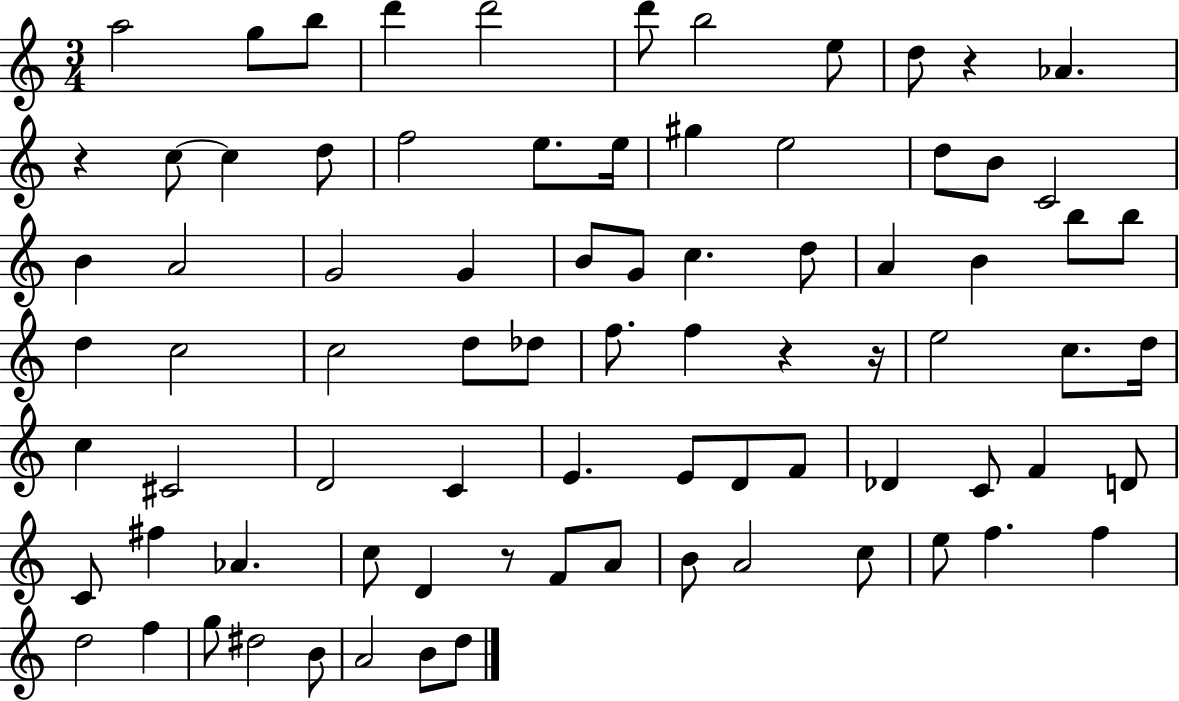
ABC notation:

X:1
T:
M:3/4
L:1/8
K:C
a4 g b | d'2 d'4 | d' b4 e | d z2 _A3 |
z2 c- c2 d | f4 e3/2 e/2 | ^g2 e4 | d B C4 |
B2 A4 | G4 G2 | B G c3 d | A2 B2 b b |
d2 c4 | c4 d _d | f3/2 f2 z2 z/2 | e4 c3/2 d/2 |
c2 ^C4 | D4 C2 | E3 E D F | _D2 C F2 =D |
C ^f2 _A3 | c D2 z F A | B A4 c | e f3 f2 |
d4 f2 | g ^d4 B | A4 B d |]